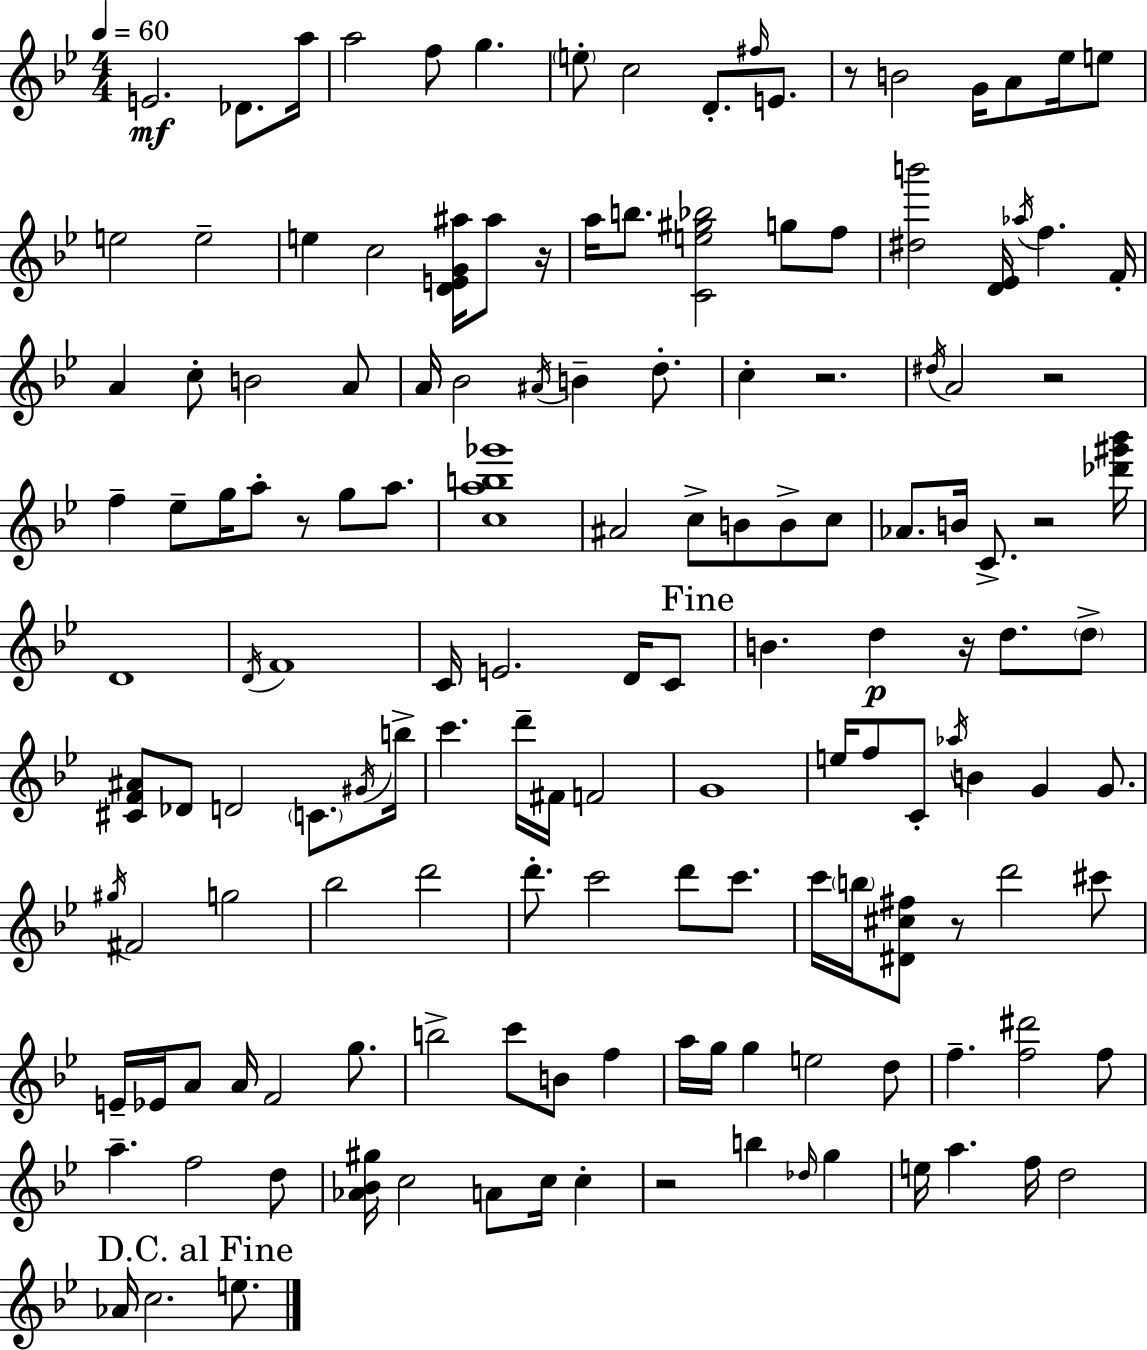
E4/h. Db4/e. A5/s A5/h F5/e G5/q. E5/e C5/h D4/e. {F#5/s} E4/e. R/e B4/h G4/s A4/e Eb5/s E5/e E5/h E5/h E5/q C5/h [D4,E4,G4,A#5]/s A#5/e R/s A5/s B5/e. [C4,E5,G#5,Bb5]/h G5/e F5/e [D#5,B6]/h [D4,Eb4]/s {Ab5/s} F5/q. F4/s A4/q C5/e B4/h A4/e A4/s Bb4/h {A#4/s} B4/q D5/e. C5/q R/h. {D#5/s} A4/h R/h F5/q Eb5/e G5/s A5/e R/e G5/e A5/e. [C5,A5,B5,Gb6]/w A#4/h C5/e B4/e B4/e C5/e Ab4/e. B4/s C4/e. R/h [Db6,G#6,Bb6]/s D4/w {D4/s} F4/w C4/s E4/h. D4/s C4/e B4/q. D5/q R/s D5/e. D5/e [C#4,F4,A#4]/e Db4/e D4/h C4/e. {G#4/s} B5/s C6/q. D6/s F#4/s F4/h G4/w E5/s F5/e C4/e {Ab5/s} B4/q G4/q G4/e. {G#5/s} F#4/h G5/h Bb5/h D6/h D6/e. C6/h D6/e C6/e. C6/s B5/s [D#4,C#5,F#5]/e R/e D6/h C#6/e E4/s Eb4/s A4/e A4/s F4/h G5/e. B5/h C6/e B4/e F5/q A5/s G5/s G5/q E5/h D5/e F5/q. [F5,D#6]/h F5/e A5/q. F5/h D5/e [Ab4,Bb4,G#5]/s C5/h A4/e C5/s C5/q R/h B5/q {Db5/s} G5/q E5/s A5/q. F5/s D5/h Ab4/s C5/h. E5/e.